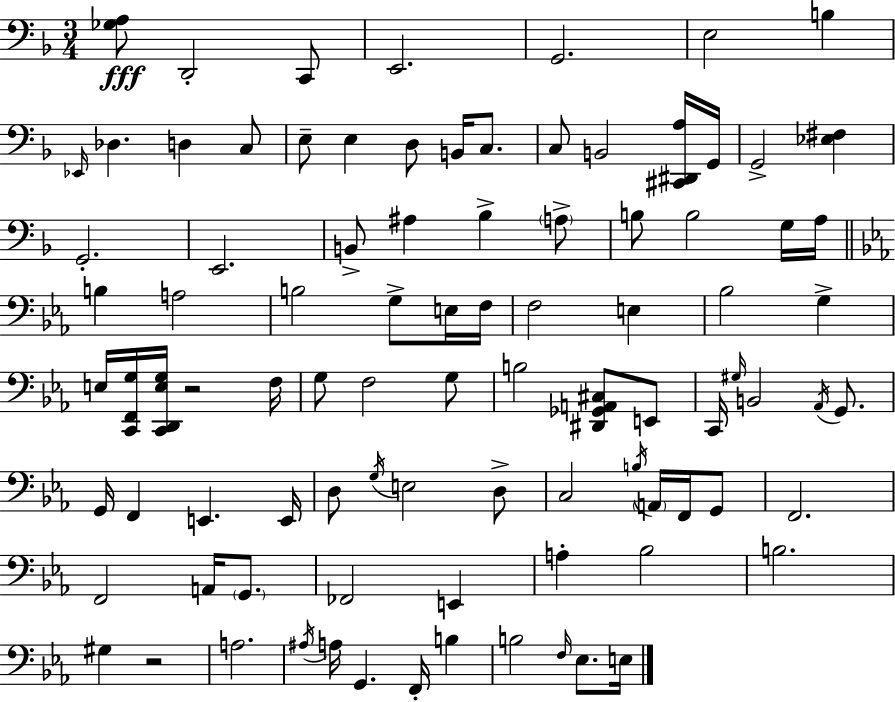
{
  \clef bass
  \numericTimeSignature
  \time 3/4
  \key d \minor
  <ges a>8\fff d,2-. c,8 | e,2. | g,2. | e2 b4 | \break \grace { ees,16 } des4. d4 c8 | e8-- e4 d8 b,16 c8. | c8 b,2 <cis, dis, a>16 g,16 | g,2-> <ees fis>4 | \break g,2.-. | e,2. | b,8-> ais4 bes4-> \parenthesize a8-> | b8 b2 g16 a16 | \break \bar "||" \break \key ees \major b4 a2 | b2 g8-> e16 f16 | f2 e4 | bes2 g4-> | \break e16 <c, f, g>16 <c, d, e g>16 r2 f16 | g8 f2 g8 | b2 <dis, ges, a, cis>8 e,8 | c,16 \grace { gis16 } b,2 \acciaccatura { aes,16 } g,8. | \break g,16 f,4 e,4. e,16 | d8 \acciaccatura { g16 } e2 d8-> | c2 \acciaccatura { b16 } \parenthesize a,16 f,16 g,8 | f,2. | \break f,2 a,16 \parenthesize g,8. | fes,2 e,4 | a4-. bes2 | b2. | \break gis4 r2 | a2. | \acciaccatura { ais16 } a16 g,4. f,16-. b4 | b2 \grace { f16 } ees8. e16 | \break \bar "|."
}